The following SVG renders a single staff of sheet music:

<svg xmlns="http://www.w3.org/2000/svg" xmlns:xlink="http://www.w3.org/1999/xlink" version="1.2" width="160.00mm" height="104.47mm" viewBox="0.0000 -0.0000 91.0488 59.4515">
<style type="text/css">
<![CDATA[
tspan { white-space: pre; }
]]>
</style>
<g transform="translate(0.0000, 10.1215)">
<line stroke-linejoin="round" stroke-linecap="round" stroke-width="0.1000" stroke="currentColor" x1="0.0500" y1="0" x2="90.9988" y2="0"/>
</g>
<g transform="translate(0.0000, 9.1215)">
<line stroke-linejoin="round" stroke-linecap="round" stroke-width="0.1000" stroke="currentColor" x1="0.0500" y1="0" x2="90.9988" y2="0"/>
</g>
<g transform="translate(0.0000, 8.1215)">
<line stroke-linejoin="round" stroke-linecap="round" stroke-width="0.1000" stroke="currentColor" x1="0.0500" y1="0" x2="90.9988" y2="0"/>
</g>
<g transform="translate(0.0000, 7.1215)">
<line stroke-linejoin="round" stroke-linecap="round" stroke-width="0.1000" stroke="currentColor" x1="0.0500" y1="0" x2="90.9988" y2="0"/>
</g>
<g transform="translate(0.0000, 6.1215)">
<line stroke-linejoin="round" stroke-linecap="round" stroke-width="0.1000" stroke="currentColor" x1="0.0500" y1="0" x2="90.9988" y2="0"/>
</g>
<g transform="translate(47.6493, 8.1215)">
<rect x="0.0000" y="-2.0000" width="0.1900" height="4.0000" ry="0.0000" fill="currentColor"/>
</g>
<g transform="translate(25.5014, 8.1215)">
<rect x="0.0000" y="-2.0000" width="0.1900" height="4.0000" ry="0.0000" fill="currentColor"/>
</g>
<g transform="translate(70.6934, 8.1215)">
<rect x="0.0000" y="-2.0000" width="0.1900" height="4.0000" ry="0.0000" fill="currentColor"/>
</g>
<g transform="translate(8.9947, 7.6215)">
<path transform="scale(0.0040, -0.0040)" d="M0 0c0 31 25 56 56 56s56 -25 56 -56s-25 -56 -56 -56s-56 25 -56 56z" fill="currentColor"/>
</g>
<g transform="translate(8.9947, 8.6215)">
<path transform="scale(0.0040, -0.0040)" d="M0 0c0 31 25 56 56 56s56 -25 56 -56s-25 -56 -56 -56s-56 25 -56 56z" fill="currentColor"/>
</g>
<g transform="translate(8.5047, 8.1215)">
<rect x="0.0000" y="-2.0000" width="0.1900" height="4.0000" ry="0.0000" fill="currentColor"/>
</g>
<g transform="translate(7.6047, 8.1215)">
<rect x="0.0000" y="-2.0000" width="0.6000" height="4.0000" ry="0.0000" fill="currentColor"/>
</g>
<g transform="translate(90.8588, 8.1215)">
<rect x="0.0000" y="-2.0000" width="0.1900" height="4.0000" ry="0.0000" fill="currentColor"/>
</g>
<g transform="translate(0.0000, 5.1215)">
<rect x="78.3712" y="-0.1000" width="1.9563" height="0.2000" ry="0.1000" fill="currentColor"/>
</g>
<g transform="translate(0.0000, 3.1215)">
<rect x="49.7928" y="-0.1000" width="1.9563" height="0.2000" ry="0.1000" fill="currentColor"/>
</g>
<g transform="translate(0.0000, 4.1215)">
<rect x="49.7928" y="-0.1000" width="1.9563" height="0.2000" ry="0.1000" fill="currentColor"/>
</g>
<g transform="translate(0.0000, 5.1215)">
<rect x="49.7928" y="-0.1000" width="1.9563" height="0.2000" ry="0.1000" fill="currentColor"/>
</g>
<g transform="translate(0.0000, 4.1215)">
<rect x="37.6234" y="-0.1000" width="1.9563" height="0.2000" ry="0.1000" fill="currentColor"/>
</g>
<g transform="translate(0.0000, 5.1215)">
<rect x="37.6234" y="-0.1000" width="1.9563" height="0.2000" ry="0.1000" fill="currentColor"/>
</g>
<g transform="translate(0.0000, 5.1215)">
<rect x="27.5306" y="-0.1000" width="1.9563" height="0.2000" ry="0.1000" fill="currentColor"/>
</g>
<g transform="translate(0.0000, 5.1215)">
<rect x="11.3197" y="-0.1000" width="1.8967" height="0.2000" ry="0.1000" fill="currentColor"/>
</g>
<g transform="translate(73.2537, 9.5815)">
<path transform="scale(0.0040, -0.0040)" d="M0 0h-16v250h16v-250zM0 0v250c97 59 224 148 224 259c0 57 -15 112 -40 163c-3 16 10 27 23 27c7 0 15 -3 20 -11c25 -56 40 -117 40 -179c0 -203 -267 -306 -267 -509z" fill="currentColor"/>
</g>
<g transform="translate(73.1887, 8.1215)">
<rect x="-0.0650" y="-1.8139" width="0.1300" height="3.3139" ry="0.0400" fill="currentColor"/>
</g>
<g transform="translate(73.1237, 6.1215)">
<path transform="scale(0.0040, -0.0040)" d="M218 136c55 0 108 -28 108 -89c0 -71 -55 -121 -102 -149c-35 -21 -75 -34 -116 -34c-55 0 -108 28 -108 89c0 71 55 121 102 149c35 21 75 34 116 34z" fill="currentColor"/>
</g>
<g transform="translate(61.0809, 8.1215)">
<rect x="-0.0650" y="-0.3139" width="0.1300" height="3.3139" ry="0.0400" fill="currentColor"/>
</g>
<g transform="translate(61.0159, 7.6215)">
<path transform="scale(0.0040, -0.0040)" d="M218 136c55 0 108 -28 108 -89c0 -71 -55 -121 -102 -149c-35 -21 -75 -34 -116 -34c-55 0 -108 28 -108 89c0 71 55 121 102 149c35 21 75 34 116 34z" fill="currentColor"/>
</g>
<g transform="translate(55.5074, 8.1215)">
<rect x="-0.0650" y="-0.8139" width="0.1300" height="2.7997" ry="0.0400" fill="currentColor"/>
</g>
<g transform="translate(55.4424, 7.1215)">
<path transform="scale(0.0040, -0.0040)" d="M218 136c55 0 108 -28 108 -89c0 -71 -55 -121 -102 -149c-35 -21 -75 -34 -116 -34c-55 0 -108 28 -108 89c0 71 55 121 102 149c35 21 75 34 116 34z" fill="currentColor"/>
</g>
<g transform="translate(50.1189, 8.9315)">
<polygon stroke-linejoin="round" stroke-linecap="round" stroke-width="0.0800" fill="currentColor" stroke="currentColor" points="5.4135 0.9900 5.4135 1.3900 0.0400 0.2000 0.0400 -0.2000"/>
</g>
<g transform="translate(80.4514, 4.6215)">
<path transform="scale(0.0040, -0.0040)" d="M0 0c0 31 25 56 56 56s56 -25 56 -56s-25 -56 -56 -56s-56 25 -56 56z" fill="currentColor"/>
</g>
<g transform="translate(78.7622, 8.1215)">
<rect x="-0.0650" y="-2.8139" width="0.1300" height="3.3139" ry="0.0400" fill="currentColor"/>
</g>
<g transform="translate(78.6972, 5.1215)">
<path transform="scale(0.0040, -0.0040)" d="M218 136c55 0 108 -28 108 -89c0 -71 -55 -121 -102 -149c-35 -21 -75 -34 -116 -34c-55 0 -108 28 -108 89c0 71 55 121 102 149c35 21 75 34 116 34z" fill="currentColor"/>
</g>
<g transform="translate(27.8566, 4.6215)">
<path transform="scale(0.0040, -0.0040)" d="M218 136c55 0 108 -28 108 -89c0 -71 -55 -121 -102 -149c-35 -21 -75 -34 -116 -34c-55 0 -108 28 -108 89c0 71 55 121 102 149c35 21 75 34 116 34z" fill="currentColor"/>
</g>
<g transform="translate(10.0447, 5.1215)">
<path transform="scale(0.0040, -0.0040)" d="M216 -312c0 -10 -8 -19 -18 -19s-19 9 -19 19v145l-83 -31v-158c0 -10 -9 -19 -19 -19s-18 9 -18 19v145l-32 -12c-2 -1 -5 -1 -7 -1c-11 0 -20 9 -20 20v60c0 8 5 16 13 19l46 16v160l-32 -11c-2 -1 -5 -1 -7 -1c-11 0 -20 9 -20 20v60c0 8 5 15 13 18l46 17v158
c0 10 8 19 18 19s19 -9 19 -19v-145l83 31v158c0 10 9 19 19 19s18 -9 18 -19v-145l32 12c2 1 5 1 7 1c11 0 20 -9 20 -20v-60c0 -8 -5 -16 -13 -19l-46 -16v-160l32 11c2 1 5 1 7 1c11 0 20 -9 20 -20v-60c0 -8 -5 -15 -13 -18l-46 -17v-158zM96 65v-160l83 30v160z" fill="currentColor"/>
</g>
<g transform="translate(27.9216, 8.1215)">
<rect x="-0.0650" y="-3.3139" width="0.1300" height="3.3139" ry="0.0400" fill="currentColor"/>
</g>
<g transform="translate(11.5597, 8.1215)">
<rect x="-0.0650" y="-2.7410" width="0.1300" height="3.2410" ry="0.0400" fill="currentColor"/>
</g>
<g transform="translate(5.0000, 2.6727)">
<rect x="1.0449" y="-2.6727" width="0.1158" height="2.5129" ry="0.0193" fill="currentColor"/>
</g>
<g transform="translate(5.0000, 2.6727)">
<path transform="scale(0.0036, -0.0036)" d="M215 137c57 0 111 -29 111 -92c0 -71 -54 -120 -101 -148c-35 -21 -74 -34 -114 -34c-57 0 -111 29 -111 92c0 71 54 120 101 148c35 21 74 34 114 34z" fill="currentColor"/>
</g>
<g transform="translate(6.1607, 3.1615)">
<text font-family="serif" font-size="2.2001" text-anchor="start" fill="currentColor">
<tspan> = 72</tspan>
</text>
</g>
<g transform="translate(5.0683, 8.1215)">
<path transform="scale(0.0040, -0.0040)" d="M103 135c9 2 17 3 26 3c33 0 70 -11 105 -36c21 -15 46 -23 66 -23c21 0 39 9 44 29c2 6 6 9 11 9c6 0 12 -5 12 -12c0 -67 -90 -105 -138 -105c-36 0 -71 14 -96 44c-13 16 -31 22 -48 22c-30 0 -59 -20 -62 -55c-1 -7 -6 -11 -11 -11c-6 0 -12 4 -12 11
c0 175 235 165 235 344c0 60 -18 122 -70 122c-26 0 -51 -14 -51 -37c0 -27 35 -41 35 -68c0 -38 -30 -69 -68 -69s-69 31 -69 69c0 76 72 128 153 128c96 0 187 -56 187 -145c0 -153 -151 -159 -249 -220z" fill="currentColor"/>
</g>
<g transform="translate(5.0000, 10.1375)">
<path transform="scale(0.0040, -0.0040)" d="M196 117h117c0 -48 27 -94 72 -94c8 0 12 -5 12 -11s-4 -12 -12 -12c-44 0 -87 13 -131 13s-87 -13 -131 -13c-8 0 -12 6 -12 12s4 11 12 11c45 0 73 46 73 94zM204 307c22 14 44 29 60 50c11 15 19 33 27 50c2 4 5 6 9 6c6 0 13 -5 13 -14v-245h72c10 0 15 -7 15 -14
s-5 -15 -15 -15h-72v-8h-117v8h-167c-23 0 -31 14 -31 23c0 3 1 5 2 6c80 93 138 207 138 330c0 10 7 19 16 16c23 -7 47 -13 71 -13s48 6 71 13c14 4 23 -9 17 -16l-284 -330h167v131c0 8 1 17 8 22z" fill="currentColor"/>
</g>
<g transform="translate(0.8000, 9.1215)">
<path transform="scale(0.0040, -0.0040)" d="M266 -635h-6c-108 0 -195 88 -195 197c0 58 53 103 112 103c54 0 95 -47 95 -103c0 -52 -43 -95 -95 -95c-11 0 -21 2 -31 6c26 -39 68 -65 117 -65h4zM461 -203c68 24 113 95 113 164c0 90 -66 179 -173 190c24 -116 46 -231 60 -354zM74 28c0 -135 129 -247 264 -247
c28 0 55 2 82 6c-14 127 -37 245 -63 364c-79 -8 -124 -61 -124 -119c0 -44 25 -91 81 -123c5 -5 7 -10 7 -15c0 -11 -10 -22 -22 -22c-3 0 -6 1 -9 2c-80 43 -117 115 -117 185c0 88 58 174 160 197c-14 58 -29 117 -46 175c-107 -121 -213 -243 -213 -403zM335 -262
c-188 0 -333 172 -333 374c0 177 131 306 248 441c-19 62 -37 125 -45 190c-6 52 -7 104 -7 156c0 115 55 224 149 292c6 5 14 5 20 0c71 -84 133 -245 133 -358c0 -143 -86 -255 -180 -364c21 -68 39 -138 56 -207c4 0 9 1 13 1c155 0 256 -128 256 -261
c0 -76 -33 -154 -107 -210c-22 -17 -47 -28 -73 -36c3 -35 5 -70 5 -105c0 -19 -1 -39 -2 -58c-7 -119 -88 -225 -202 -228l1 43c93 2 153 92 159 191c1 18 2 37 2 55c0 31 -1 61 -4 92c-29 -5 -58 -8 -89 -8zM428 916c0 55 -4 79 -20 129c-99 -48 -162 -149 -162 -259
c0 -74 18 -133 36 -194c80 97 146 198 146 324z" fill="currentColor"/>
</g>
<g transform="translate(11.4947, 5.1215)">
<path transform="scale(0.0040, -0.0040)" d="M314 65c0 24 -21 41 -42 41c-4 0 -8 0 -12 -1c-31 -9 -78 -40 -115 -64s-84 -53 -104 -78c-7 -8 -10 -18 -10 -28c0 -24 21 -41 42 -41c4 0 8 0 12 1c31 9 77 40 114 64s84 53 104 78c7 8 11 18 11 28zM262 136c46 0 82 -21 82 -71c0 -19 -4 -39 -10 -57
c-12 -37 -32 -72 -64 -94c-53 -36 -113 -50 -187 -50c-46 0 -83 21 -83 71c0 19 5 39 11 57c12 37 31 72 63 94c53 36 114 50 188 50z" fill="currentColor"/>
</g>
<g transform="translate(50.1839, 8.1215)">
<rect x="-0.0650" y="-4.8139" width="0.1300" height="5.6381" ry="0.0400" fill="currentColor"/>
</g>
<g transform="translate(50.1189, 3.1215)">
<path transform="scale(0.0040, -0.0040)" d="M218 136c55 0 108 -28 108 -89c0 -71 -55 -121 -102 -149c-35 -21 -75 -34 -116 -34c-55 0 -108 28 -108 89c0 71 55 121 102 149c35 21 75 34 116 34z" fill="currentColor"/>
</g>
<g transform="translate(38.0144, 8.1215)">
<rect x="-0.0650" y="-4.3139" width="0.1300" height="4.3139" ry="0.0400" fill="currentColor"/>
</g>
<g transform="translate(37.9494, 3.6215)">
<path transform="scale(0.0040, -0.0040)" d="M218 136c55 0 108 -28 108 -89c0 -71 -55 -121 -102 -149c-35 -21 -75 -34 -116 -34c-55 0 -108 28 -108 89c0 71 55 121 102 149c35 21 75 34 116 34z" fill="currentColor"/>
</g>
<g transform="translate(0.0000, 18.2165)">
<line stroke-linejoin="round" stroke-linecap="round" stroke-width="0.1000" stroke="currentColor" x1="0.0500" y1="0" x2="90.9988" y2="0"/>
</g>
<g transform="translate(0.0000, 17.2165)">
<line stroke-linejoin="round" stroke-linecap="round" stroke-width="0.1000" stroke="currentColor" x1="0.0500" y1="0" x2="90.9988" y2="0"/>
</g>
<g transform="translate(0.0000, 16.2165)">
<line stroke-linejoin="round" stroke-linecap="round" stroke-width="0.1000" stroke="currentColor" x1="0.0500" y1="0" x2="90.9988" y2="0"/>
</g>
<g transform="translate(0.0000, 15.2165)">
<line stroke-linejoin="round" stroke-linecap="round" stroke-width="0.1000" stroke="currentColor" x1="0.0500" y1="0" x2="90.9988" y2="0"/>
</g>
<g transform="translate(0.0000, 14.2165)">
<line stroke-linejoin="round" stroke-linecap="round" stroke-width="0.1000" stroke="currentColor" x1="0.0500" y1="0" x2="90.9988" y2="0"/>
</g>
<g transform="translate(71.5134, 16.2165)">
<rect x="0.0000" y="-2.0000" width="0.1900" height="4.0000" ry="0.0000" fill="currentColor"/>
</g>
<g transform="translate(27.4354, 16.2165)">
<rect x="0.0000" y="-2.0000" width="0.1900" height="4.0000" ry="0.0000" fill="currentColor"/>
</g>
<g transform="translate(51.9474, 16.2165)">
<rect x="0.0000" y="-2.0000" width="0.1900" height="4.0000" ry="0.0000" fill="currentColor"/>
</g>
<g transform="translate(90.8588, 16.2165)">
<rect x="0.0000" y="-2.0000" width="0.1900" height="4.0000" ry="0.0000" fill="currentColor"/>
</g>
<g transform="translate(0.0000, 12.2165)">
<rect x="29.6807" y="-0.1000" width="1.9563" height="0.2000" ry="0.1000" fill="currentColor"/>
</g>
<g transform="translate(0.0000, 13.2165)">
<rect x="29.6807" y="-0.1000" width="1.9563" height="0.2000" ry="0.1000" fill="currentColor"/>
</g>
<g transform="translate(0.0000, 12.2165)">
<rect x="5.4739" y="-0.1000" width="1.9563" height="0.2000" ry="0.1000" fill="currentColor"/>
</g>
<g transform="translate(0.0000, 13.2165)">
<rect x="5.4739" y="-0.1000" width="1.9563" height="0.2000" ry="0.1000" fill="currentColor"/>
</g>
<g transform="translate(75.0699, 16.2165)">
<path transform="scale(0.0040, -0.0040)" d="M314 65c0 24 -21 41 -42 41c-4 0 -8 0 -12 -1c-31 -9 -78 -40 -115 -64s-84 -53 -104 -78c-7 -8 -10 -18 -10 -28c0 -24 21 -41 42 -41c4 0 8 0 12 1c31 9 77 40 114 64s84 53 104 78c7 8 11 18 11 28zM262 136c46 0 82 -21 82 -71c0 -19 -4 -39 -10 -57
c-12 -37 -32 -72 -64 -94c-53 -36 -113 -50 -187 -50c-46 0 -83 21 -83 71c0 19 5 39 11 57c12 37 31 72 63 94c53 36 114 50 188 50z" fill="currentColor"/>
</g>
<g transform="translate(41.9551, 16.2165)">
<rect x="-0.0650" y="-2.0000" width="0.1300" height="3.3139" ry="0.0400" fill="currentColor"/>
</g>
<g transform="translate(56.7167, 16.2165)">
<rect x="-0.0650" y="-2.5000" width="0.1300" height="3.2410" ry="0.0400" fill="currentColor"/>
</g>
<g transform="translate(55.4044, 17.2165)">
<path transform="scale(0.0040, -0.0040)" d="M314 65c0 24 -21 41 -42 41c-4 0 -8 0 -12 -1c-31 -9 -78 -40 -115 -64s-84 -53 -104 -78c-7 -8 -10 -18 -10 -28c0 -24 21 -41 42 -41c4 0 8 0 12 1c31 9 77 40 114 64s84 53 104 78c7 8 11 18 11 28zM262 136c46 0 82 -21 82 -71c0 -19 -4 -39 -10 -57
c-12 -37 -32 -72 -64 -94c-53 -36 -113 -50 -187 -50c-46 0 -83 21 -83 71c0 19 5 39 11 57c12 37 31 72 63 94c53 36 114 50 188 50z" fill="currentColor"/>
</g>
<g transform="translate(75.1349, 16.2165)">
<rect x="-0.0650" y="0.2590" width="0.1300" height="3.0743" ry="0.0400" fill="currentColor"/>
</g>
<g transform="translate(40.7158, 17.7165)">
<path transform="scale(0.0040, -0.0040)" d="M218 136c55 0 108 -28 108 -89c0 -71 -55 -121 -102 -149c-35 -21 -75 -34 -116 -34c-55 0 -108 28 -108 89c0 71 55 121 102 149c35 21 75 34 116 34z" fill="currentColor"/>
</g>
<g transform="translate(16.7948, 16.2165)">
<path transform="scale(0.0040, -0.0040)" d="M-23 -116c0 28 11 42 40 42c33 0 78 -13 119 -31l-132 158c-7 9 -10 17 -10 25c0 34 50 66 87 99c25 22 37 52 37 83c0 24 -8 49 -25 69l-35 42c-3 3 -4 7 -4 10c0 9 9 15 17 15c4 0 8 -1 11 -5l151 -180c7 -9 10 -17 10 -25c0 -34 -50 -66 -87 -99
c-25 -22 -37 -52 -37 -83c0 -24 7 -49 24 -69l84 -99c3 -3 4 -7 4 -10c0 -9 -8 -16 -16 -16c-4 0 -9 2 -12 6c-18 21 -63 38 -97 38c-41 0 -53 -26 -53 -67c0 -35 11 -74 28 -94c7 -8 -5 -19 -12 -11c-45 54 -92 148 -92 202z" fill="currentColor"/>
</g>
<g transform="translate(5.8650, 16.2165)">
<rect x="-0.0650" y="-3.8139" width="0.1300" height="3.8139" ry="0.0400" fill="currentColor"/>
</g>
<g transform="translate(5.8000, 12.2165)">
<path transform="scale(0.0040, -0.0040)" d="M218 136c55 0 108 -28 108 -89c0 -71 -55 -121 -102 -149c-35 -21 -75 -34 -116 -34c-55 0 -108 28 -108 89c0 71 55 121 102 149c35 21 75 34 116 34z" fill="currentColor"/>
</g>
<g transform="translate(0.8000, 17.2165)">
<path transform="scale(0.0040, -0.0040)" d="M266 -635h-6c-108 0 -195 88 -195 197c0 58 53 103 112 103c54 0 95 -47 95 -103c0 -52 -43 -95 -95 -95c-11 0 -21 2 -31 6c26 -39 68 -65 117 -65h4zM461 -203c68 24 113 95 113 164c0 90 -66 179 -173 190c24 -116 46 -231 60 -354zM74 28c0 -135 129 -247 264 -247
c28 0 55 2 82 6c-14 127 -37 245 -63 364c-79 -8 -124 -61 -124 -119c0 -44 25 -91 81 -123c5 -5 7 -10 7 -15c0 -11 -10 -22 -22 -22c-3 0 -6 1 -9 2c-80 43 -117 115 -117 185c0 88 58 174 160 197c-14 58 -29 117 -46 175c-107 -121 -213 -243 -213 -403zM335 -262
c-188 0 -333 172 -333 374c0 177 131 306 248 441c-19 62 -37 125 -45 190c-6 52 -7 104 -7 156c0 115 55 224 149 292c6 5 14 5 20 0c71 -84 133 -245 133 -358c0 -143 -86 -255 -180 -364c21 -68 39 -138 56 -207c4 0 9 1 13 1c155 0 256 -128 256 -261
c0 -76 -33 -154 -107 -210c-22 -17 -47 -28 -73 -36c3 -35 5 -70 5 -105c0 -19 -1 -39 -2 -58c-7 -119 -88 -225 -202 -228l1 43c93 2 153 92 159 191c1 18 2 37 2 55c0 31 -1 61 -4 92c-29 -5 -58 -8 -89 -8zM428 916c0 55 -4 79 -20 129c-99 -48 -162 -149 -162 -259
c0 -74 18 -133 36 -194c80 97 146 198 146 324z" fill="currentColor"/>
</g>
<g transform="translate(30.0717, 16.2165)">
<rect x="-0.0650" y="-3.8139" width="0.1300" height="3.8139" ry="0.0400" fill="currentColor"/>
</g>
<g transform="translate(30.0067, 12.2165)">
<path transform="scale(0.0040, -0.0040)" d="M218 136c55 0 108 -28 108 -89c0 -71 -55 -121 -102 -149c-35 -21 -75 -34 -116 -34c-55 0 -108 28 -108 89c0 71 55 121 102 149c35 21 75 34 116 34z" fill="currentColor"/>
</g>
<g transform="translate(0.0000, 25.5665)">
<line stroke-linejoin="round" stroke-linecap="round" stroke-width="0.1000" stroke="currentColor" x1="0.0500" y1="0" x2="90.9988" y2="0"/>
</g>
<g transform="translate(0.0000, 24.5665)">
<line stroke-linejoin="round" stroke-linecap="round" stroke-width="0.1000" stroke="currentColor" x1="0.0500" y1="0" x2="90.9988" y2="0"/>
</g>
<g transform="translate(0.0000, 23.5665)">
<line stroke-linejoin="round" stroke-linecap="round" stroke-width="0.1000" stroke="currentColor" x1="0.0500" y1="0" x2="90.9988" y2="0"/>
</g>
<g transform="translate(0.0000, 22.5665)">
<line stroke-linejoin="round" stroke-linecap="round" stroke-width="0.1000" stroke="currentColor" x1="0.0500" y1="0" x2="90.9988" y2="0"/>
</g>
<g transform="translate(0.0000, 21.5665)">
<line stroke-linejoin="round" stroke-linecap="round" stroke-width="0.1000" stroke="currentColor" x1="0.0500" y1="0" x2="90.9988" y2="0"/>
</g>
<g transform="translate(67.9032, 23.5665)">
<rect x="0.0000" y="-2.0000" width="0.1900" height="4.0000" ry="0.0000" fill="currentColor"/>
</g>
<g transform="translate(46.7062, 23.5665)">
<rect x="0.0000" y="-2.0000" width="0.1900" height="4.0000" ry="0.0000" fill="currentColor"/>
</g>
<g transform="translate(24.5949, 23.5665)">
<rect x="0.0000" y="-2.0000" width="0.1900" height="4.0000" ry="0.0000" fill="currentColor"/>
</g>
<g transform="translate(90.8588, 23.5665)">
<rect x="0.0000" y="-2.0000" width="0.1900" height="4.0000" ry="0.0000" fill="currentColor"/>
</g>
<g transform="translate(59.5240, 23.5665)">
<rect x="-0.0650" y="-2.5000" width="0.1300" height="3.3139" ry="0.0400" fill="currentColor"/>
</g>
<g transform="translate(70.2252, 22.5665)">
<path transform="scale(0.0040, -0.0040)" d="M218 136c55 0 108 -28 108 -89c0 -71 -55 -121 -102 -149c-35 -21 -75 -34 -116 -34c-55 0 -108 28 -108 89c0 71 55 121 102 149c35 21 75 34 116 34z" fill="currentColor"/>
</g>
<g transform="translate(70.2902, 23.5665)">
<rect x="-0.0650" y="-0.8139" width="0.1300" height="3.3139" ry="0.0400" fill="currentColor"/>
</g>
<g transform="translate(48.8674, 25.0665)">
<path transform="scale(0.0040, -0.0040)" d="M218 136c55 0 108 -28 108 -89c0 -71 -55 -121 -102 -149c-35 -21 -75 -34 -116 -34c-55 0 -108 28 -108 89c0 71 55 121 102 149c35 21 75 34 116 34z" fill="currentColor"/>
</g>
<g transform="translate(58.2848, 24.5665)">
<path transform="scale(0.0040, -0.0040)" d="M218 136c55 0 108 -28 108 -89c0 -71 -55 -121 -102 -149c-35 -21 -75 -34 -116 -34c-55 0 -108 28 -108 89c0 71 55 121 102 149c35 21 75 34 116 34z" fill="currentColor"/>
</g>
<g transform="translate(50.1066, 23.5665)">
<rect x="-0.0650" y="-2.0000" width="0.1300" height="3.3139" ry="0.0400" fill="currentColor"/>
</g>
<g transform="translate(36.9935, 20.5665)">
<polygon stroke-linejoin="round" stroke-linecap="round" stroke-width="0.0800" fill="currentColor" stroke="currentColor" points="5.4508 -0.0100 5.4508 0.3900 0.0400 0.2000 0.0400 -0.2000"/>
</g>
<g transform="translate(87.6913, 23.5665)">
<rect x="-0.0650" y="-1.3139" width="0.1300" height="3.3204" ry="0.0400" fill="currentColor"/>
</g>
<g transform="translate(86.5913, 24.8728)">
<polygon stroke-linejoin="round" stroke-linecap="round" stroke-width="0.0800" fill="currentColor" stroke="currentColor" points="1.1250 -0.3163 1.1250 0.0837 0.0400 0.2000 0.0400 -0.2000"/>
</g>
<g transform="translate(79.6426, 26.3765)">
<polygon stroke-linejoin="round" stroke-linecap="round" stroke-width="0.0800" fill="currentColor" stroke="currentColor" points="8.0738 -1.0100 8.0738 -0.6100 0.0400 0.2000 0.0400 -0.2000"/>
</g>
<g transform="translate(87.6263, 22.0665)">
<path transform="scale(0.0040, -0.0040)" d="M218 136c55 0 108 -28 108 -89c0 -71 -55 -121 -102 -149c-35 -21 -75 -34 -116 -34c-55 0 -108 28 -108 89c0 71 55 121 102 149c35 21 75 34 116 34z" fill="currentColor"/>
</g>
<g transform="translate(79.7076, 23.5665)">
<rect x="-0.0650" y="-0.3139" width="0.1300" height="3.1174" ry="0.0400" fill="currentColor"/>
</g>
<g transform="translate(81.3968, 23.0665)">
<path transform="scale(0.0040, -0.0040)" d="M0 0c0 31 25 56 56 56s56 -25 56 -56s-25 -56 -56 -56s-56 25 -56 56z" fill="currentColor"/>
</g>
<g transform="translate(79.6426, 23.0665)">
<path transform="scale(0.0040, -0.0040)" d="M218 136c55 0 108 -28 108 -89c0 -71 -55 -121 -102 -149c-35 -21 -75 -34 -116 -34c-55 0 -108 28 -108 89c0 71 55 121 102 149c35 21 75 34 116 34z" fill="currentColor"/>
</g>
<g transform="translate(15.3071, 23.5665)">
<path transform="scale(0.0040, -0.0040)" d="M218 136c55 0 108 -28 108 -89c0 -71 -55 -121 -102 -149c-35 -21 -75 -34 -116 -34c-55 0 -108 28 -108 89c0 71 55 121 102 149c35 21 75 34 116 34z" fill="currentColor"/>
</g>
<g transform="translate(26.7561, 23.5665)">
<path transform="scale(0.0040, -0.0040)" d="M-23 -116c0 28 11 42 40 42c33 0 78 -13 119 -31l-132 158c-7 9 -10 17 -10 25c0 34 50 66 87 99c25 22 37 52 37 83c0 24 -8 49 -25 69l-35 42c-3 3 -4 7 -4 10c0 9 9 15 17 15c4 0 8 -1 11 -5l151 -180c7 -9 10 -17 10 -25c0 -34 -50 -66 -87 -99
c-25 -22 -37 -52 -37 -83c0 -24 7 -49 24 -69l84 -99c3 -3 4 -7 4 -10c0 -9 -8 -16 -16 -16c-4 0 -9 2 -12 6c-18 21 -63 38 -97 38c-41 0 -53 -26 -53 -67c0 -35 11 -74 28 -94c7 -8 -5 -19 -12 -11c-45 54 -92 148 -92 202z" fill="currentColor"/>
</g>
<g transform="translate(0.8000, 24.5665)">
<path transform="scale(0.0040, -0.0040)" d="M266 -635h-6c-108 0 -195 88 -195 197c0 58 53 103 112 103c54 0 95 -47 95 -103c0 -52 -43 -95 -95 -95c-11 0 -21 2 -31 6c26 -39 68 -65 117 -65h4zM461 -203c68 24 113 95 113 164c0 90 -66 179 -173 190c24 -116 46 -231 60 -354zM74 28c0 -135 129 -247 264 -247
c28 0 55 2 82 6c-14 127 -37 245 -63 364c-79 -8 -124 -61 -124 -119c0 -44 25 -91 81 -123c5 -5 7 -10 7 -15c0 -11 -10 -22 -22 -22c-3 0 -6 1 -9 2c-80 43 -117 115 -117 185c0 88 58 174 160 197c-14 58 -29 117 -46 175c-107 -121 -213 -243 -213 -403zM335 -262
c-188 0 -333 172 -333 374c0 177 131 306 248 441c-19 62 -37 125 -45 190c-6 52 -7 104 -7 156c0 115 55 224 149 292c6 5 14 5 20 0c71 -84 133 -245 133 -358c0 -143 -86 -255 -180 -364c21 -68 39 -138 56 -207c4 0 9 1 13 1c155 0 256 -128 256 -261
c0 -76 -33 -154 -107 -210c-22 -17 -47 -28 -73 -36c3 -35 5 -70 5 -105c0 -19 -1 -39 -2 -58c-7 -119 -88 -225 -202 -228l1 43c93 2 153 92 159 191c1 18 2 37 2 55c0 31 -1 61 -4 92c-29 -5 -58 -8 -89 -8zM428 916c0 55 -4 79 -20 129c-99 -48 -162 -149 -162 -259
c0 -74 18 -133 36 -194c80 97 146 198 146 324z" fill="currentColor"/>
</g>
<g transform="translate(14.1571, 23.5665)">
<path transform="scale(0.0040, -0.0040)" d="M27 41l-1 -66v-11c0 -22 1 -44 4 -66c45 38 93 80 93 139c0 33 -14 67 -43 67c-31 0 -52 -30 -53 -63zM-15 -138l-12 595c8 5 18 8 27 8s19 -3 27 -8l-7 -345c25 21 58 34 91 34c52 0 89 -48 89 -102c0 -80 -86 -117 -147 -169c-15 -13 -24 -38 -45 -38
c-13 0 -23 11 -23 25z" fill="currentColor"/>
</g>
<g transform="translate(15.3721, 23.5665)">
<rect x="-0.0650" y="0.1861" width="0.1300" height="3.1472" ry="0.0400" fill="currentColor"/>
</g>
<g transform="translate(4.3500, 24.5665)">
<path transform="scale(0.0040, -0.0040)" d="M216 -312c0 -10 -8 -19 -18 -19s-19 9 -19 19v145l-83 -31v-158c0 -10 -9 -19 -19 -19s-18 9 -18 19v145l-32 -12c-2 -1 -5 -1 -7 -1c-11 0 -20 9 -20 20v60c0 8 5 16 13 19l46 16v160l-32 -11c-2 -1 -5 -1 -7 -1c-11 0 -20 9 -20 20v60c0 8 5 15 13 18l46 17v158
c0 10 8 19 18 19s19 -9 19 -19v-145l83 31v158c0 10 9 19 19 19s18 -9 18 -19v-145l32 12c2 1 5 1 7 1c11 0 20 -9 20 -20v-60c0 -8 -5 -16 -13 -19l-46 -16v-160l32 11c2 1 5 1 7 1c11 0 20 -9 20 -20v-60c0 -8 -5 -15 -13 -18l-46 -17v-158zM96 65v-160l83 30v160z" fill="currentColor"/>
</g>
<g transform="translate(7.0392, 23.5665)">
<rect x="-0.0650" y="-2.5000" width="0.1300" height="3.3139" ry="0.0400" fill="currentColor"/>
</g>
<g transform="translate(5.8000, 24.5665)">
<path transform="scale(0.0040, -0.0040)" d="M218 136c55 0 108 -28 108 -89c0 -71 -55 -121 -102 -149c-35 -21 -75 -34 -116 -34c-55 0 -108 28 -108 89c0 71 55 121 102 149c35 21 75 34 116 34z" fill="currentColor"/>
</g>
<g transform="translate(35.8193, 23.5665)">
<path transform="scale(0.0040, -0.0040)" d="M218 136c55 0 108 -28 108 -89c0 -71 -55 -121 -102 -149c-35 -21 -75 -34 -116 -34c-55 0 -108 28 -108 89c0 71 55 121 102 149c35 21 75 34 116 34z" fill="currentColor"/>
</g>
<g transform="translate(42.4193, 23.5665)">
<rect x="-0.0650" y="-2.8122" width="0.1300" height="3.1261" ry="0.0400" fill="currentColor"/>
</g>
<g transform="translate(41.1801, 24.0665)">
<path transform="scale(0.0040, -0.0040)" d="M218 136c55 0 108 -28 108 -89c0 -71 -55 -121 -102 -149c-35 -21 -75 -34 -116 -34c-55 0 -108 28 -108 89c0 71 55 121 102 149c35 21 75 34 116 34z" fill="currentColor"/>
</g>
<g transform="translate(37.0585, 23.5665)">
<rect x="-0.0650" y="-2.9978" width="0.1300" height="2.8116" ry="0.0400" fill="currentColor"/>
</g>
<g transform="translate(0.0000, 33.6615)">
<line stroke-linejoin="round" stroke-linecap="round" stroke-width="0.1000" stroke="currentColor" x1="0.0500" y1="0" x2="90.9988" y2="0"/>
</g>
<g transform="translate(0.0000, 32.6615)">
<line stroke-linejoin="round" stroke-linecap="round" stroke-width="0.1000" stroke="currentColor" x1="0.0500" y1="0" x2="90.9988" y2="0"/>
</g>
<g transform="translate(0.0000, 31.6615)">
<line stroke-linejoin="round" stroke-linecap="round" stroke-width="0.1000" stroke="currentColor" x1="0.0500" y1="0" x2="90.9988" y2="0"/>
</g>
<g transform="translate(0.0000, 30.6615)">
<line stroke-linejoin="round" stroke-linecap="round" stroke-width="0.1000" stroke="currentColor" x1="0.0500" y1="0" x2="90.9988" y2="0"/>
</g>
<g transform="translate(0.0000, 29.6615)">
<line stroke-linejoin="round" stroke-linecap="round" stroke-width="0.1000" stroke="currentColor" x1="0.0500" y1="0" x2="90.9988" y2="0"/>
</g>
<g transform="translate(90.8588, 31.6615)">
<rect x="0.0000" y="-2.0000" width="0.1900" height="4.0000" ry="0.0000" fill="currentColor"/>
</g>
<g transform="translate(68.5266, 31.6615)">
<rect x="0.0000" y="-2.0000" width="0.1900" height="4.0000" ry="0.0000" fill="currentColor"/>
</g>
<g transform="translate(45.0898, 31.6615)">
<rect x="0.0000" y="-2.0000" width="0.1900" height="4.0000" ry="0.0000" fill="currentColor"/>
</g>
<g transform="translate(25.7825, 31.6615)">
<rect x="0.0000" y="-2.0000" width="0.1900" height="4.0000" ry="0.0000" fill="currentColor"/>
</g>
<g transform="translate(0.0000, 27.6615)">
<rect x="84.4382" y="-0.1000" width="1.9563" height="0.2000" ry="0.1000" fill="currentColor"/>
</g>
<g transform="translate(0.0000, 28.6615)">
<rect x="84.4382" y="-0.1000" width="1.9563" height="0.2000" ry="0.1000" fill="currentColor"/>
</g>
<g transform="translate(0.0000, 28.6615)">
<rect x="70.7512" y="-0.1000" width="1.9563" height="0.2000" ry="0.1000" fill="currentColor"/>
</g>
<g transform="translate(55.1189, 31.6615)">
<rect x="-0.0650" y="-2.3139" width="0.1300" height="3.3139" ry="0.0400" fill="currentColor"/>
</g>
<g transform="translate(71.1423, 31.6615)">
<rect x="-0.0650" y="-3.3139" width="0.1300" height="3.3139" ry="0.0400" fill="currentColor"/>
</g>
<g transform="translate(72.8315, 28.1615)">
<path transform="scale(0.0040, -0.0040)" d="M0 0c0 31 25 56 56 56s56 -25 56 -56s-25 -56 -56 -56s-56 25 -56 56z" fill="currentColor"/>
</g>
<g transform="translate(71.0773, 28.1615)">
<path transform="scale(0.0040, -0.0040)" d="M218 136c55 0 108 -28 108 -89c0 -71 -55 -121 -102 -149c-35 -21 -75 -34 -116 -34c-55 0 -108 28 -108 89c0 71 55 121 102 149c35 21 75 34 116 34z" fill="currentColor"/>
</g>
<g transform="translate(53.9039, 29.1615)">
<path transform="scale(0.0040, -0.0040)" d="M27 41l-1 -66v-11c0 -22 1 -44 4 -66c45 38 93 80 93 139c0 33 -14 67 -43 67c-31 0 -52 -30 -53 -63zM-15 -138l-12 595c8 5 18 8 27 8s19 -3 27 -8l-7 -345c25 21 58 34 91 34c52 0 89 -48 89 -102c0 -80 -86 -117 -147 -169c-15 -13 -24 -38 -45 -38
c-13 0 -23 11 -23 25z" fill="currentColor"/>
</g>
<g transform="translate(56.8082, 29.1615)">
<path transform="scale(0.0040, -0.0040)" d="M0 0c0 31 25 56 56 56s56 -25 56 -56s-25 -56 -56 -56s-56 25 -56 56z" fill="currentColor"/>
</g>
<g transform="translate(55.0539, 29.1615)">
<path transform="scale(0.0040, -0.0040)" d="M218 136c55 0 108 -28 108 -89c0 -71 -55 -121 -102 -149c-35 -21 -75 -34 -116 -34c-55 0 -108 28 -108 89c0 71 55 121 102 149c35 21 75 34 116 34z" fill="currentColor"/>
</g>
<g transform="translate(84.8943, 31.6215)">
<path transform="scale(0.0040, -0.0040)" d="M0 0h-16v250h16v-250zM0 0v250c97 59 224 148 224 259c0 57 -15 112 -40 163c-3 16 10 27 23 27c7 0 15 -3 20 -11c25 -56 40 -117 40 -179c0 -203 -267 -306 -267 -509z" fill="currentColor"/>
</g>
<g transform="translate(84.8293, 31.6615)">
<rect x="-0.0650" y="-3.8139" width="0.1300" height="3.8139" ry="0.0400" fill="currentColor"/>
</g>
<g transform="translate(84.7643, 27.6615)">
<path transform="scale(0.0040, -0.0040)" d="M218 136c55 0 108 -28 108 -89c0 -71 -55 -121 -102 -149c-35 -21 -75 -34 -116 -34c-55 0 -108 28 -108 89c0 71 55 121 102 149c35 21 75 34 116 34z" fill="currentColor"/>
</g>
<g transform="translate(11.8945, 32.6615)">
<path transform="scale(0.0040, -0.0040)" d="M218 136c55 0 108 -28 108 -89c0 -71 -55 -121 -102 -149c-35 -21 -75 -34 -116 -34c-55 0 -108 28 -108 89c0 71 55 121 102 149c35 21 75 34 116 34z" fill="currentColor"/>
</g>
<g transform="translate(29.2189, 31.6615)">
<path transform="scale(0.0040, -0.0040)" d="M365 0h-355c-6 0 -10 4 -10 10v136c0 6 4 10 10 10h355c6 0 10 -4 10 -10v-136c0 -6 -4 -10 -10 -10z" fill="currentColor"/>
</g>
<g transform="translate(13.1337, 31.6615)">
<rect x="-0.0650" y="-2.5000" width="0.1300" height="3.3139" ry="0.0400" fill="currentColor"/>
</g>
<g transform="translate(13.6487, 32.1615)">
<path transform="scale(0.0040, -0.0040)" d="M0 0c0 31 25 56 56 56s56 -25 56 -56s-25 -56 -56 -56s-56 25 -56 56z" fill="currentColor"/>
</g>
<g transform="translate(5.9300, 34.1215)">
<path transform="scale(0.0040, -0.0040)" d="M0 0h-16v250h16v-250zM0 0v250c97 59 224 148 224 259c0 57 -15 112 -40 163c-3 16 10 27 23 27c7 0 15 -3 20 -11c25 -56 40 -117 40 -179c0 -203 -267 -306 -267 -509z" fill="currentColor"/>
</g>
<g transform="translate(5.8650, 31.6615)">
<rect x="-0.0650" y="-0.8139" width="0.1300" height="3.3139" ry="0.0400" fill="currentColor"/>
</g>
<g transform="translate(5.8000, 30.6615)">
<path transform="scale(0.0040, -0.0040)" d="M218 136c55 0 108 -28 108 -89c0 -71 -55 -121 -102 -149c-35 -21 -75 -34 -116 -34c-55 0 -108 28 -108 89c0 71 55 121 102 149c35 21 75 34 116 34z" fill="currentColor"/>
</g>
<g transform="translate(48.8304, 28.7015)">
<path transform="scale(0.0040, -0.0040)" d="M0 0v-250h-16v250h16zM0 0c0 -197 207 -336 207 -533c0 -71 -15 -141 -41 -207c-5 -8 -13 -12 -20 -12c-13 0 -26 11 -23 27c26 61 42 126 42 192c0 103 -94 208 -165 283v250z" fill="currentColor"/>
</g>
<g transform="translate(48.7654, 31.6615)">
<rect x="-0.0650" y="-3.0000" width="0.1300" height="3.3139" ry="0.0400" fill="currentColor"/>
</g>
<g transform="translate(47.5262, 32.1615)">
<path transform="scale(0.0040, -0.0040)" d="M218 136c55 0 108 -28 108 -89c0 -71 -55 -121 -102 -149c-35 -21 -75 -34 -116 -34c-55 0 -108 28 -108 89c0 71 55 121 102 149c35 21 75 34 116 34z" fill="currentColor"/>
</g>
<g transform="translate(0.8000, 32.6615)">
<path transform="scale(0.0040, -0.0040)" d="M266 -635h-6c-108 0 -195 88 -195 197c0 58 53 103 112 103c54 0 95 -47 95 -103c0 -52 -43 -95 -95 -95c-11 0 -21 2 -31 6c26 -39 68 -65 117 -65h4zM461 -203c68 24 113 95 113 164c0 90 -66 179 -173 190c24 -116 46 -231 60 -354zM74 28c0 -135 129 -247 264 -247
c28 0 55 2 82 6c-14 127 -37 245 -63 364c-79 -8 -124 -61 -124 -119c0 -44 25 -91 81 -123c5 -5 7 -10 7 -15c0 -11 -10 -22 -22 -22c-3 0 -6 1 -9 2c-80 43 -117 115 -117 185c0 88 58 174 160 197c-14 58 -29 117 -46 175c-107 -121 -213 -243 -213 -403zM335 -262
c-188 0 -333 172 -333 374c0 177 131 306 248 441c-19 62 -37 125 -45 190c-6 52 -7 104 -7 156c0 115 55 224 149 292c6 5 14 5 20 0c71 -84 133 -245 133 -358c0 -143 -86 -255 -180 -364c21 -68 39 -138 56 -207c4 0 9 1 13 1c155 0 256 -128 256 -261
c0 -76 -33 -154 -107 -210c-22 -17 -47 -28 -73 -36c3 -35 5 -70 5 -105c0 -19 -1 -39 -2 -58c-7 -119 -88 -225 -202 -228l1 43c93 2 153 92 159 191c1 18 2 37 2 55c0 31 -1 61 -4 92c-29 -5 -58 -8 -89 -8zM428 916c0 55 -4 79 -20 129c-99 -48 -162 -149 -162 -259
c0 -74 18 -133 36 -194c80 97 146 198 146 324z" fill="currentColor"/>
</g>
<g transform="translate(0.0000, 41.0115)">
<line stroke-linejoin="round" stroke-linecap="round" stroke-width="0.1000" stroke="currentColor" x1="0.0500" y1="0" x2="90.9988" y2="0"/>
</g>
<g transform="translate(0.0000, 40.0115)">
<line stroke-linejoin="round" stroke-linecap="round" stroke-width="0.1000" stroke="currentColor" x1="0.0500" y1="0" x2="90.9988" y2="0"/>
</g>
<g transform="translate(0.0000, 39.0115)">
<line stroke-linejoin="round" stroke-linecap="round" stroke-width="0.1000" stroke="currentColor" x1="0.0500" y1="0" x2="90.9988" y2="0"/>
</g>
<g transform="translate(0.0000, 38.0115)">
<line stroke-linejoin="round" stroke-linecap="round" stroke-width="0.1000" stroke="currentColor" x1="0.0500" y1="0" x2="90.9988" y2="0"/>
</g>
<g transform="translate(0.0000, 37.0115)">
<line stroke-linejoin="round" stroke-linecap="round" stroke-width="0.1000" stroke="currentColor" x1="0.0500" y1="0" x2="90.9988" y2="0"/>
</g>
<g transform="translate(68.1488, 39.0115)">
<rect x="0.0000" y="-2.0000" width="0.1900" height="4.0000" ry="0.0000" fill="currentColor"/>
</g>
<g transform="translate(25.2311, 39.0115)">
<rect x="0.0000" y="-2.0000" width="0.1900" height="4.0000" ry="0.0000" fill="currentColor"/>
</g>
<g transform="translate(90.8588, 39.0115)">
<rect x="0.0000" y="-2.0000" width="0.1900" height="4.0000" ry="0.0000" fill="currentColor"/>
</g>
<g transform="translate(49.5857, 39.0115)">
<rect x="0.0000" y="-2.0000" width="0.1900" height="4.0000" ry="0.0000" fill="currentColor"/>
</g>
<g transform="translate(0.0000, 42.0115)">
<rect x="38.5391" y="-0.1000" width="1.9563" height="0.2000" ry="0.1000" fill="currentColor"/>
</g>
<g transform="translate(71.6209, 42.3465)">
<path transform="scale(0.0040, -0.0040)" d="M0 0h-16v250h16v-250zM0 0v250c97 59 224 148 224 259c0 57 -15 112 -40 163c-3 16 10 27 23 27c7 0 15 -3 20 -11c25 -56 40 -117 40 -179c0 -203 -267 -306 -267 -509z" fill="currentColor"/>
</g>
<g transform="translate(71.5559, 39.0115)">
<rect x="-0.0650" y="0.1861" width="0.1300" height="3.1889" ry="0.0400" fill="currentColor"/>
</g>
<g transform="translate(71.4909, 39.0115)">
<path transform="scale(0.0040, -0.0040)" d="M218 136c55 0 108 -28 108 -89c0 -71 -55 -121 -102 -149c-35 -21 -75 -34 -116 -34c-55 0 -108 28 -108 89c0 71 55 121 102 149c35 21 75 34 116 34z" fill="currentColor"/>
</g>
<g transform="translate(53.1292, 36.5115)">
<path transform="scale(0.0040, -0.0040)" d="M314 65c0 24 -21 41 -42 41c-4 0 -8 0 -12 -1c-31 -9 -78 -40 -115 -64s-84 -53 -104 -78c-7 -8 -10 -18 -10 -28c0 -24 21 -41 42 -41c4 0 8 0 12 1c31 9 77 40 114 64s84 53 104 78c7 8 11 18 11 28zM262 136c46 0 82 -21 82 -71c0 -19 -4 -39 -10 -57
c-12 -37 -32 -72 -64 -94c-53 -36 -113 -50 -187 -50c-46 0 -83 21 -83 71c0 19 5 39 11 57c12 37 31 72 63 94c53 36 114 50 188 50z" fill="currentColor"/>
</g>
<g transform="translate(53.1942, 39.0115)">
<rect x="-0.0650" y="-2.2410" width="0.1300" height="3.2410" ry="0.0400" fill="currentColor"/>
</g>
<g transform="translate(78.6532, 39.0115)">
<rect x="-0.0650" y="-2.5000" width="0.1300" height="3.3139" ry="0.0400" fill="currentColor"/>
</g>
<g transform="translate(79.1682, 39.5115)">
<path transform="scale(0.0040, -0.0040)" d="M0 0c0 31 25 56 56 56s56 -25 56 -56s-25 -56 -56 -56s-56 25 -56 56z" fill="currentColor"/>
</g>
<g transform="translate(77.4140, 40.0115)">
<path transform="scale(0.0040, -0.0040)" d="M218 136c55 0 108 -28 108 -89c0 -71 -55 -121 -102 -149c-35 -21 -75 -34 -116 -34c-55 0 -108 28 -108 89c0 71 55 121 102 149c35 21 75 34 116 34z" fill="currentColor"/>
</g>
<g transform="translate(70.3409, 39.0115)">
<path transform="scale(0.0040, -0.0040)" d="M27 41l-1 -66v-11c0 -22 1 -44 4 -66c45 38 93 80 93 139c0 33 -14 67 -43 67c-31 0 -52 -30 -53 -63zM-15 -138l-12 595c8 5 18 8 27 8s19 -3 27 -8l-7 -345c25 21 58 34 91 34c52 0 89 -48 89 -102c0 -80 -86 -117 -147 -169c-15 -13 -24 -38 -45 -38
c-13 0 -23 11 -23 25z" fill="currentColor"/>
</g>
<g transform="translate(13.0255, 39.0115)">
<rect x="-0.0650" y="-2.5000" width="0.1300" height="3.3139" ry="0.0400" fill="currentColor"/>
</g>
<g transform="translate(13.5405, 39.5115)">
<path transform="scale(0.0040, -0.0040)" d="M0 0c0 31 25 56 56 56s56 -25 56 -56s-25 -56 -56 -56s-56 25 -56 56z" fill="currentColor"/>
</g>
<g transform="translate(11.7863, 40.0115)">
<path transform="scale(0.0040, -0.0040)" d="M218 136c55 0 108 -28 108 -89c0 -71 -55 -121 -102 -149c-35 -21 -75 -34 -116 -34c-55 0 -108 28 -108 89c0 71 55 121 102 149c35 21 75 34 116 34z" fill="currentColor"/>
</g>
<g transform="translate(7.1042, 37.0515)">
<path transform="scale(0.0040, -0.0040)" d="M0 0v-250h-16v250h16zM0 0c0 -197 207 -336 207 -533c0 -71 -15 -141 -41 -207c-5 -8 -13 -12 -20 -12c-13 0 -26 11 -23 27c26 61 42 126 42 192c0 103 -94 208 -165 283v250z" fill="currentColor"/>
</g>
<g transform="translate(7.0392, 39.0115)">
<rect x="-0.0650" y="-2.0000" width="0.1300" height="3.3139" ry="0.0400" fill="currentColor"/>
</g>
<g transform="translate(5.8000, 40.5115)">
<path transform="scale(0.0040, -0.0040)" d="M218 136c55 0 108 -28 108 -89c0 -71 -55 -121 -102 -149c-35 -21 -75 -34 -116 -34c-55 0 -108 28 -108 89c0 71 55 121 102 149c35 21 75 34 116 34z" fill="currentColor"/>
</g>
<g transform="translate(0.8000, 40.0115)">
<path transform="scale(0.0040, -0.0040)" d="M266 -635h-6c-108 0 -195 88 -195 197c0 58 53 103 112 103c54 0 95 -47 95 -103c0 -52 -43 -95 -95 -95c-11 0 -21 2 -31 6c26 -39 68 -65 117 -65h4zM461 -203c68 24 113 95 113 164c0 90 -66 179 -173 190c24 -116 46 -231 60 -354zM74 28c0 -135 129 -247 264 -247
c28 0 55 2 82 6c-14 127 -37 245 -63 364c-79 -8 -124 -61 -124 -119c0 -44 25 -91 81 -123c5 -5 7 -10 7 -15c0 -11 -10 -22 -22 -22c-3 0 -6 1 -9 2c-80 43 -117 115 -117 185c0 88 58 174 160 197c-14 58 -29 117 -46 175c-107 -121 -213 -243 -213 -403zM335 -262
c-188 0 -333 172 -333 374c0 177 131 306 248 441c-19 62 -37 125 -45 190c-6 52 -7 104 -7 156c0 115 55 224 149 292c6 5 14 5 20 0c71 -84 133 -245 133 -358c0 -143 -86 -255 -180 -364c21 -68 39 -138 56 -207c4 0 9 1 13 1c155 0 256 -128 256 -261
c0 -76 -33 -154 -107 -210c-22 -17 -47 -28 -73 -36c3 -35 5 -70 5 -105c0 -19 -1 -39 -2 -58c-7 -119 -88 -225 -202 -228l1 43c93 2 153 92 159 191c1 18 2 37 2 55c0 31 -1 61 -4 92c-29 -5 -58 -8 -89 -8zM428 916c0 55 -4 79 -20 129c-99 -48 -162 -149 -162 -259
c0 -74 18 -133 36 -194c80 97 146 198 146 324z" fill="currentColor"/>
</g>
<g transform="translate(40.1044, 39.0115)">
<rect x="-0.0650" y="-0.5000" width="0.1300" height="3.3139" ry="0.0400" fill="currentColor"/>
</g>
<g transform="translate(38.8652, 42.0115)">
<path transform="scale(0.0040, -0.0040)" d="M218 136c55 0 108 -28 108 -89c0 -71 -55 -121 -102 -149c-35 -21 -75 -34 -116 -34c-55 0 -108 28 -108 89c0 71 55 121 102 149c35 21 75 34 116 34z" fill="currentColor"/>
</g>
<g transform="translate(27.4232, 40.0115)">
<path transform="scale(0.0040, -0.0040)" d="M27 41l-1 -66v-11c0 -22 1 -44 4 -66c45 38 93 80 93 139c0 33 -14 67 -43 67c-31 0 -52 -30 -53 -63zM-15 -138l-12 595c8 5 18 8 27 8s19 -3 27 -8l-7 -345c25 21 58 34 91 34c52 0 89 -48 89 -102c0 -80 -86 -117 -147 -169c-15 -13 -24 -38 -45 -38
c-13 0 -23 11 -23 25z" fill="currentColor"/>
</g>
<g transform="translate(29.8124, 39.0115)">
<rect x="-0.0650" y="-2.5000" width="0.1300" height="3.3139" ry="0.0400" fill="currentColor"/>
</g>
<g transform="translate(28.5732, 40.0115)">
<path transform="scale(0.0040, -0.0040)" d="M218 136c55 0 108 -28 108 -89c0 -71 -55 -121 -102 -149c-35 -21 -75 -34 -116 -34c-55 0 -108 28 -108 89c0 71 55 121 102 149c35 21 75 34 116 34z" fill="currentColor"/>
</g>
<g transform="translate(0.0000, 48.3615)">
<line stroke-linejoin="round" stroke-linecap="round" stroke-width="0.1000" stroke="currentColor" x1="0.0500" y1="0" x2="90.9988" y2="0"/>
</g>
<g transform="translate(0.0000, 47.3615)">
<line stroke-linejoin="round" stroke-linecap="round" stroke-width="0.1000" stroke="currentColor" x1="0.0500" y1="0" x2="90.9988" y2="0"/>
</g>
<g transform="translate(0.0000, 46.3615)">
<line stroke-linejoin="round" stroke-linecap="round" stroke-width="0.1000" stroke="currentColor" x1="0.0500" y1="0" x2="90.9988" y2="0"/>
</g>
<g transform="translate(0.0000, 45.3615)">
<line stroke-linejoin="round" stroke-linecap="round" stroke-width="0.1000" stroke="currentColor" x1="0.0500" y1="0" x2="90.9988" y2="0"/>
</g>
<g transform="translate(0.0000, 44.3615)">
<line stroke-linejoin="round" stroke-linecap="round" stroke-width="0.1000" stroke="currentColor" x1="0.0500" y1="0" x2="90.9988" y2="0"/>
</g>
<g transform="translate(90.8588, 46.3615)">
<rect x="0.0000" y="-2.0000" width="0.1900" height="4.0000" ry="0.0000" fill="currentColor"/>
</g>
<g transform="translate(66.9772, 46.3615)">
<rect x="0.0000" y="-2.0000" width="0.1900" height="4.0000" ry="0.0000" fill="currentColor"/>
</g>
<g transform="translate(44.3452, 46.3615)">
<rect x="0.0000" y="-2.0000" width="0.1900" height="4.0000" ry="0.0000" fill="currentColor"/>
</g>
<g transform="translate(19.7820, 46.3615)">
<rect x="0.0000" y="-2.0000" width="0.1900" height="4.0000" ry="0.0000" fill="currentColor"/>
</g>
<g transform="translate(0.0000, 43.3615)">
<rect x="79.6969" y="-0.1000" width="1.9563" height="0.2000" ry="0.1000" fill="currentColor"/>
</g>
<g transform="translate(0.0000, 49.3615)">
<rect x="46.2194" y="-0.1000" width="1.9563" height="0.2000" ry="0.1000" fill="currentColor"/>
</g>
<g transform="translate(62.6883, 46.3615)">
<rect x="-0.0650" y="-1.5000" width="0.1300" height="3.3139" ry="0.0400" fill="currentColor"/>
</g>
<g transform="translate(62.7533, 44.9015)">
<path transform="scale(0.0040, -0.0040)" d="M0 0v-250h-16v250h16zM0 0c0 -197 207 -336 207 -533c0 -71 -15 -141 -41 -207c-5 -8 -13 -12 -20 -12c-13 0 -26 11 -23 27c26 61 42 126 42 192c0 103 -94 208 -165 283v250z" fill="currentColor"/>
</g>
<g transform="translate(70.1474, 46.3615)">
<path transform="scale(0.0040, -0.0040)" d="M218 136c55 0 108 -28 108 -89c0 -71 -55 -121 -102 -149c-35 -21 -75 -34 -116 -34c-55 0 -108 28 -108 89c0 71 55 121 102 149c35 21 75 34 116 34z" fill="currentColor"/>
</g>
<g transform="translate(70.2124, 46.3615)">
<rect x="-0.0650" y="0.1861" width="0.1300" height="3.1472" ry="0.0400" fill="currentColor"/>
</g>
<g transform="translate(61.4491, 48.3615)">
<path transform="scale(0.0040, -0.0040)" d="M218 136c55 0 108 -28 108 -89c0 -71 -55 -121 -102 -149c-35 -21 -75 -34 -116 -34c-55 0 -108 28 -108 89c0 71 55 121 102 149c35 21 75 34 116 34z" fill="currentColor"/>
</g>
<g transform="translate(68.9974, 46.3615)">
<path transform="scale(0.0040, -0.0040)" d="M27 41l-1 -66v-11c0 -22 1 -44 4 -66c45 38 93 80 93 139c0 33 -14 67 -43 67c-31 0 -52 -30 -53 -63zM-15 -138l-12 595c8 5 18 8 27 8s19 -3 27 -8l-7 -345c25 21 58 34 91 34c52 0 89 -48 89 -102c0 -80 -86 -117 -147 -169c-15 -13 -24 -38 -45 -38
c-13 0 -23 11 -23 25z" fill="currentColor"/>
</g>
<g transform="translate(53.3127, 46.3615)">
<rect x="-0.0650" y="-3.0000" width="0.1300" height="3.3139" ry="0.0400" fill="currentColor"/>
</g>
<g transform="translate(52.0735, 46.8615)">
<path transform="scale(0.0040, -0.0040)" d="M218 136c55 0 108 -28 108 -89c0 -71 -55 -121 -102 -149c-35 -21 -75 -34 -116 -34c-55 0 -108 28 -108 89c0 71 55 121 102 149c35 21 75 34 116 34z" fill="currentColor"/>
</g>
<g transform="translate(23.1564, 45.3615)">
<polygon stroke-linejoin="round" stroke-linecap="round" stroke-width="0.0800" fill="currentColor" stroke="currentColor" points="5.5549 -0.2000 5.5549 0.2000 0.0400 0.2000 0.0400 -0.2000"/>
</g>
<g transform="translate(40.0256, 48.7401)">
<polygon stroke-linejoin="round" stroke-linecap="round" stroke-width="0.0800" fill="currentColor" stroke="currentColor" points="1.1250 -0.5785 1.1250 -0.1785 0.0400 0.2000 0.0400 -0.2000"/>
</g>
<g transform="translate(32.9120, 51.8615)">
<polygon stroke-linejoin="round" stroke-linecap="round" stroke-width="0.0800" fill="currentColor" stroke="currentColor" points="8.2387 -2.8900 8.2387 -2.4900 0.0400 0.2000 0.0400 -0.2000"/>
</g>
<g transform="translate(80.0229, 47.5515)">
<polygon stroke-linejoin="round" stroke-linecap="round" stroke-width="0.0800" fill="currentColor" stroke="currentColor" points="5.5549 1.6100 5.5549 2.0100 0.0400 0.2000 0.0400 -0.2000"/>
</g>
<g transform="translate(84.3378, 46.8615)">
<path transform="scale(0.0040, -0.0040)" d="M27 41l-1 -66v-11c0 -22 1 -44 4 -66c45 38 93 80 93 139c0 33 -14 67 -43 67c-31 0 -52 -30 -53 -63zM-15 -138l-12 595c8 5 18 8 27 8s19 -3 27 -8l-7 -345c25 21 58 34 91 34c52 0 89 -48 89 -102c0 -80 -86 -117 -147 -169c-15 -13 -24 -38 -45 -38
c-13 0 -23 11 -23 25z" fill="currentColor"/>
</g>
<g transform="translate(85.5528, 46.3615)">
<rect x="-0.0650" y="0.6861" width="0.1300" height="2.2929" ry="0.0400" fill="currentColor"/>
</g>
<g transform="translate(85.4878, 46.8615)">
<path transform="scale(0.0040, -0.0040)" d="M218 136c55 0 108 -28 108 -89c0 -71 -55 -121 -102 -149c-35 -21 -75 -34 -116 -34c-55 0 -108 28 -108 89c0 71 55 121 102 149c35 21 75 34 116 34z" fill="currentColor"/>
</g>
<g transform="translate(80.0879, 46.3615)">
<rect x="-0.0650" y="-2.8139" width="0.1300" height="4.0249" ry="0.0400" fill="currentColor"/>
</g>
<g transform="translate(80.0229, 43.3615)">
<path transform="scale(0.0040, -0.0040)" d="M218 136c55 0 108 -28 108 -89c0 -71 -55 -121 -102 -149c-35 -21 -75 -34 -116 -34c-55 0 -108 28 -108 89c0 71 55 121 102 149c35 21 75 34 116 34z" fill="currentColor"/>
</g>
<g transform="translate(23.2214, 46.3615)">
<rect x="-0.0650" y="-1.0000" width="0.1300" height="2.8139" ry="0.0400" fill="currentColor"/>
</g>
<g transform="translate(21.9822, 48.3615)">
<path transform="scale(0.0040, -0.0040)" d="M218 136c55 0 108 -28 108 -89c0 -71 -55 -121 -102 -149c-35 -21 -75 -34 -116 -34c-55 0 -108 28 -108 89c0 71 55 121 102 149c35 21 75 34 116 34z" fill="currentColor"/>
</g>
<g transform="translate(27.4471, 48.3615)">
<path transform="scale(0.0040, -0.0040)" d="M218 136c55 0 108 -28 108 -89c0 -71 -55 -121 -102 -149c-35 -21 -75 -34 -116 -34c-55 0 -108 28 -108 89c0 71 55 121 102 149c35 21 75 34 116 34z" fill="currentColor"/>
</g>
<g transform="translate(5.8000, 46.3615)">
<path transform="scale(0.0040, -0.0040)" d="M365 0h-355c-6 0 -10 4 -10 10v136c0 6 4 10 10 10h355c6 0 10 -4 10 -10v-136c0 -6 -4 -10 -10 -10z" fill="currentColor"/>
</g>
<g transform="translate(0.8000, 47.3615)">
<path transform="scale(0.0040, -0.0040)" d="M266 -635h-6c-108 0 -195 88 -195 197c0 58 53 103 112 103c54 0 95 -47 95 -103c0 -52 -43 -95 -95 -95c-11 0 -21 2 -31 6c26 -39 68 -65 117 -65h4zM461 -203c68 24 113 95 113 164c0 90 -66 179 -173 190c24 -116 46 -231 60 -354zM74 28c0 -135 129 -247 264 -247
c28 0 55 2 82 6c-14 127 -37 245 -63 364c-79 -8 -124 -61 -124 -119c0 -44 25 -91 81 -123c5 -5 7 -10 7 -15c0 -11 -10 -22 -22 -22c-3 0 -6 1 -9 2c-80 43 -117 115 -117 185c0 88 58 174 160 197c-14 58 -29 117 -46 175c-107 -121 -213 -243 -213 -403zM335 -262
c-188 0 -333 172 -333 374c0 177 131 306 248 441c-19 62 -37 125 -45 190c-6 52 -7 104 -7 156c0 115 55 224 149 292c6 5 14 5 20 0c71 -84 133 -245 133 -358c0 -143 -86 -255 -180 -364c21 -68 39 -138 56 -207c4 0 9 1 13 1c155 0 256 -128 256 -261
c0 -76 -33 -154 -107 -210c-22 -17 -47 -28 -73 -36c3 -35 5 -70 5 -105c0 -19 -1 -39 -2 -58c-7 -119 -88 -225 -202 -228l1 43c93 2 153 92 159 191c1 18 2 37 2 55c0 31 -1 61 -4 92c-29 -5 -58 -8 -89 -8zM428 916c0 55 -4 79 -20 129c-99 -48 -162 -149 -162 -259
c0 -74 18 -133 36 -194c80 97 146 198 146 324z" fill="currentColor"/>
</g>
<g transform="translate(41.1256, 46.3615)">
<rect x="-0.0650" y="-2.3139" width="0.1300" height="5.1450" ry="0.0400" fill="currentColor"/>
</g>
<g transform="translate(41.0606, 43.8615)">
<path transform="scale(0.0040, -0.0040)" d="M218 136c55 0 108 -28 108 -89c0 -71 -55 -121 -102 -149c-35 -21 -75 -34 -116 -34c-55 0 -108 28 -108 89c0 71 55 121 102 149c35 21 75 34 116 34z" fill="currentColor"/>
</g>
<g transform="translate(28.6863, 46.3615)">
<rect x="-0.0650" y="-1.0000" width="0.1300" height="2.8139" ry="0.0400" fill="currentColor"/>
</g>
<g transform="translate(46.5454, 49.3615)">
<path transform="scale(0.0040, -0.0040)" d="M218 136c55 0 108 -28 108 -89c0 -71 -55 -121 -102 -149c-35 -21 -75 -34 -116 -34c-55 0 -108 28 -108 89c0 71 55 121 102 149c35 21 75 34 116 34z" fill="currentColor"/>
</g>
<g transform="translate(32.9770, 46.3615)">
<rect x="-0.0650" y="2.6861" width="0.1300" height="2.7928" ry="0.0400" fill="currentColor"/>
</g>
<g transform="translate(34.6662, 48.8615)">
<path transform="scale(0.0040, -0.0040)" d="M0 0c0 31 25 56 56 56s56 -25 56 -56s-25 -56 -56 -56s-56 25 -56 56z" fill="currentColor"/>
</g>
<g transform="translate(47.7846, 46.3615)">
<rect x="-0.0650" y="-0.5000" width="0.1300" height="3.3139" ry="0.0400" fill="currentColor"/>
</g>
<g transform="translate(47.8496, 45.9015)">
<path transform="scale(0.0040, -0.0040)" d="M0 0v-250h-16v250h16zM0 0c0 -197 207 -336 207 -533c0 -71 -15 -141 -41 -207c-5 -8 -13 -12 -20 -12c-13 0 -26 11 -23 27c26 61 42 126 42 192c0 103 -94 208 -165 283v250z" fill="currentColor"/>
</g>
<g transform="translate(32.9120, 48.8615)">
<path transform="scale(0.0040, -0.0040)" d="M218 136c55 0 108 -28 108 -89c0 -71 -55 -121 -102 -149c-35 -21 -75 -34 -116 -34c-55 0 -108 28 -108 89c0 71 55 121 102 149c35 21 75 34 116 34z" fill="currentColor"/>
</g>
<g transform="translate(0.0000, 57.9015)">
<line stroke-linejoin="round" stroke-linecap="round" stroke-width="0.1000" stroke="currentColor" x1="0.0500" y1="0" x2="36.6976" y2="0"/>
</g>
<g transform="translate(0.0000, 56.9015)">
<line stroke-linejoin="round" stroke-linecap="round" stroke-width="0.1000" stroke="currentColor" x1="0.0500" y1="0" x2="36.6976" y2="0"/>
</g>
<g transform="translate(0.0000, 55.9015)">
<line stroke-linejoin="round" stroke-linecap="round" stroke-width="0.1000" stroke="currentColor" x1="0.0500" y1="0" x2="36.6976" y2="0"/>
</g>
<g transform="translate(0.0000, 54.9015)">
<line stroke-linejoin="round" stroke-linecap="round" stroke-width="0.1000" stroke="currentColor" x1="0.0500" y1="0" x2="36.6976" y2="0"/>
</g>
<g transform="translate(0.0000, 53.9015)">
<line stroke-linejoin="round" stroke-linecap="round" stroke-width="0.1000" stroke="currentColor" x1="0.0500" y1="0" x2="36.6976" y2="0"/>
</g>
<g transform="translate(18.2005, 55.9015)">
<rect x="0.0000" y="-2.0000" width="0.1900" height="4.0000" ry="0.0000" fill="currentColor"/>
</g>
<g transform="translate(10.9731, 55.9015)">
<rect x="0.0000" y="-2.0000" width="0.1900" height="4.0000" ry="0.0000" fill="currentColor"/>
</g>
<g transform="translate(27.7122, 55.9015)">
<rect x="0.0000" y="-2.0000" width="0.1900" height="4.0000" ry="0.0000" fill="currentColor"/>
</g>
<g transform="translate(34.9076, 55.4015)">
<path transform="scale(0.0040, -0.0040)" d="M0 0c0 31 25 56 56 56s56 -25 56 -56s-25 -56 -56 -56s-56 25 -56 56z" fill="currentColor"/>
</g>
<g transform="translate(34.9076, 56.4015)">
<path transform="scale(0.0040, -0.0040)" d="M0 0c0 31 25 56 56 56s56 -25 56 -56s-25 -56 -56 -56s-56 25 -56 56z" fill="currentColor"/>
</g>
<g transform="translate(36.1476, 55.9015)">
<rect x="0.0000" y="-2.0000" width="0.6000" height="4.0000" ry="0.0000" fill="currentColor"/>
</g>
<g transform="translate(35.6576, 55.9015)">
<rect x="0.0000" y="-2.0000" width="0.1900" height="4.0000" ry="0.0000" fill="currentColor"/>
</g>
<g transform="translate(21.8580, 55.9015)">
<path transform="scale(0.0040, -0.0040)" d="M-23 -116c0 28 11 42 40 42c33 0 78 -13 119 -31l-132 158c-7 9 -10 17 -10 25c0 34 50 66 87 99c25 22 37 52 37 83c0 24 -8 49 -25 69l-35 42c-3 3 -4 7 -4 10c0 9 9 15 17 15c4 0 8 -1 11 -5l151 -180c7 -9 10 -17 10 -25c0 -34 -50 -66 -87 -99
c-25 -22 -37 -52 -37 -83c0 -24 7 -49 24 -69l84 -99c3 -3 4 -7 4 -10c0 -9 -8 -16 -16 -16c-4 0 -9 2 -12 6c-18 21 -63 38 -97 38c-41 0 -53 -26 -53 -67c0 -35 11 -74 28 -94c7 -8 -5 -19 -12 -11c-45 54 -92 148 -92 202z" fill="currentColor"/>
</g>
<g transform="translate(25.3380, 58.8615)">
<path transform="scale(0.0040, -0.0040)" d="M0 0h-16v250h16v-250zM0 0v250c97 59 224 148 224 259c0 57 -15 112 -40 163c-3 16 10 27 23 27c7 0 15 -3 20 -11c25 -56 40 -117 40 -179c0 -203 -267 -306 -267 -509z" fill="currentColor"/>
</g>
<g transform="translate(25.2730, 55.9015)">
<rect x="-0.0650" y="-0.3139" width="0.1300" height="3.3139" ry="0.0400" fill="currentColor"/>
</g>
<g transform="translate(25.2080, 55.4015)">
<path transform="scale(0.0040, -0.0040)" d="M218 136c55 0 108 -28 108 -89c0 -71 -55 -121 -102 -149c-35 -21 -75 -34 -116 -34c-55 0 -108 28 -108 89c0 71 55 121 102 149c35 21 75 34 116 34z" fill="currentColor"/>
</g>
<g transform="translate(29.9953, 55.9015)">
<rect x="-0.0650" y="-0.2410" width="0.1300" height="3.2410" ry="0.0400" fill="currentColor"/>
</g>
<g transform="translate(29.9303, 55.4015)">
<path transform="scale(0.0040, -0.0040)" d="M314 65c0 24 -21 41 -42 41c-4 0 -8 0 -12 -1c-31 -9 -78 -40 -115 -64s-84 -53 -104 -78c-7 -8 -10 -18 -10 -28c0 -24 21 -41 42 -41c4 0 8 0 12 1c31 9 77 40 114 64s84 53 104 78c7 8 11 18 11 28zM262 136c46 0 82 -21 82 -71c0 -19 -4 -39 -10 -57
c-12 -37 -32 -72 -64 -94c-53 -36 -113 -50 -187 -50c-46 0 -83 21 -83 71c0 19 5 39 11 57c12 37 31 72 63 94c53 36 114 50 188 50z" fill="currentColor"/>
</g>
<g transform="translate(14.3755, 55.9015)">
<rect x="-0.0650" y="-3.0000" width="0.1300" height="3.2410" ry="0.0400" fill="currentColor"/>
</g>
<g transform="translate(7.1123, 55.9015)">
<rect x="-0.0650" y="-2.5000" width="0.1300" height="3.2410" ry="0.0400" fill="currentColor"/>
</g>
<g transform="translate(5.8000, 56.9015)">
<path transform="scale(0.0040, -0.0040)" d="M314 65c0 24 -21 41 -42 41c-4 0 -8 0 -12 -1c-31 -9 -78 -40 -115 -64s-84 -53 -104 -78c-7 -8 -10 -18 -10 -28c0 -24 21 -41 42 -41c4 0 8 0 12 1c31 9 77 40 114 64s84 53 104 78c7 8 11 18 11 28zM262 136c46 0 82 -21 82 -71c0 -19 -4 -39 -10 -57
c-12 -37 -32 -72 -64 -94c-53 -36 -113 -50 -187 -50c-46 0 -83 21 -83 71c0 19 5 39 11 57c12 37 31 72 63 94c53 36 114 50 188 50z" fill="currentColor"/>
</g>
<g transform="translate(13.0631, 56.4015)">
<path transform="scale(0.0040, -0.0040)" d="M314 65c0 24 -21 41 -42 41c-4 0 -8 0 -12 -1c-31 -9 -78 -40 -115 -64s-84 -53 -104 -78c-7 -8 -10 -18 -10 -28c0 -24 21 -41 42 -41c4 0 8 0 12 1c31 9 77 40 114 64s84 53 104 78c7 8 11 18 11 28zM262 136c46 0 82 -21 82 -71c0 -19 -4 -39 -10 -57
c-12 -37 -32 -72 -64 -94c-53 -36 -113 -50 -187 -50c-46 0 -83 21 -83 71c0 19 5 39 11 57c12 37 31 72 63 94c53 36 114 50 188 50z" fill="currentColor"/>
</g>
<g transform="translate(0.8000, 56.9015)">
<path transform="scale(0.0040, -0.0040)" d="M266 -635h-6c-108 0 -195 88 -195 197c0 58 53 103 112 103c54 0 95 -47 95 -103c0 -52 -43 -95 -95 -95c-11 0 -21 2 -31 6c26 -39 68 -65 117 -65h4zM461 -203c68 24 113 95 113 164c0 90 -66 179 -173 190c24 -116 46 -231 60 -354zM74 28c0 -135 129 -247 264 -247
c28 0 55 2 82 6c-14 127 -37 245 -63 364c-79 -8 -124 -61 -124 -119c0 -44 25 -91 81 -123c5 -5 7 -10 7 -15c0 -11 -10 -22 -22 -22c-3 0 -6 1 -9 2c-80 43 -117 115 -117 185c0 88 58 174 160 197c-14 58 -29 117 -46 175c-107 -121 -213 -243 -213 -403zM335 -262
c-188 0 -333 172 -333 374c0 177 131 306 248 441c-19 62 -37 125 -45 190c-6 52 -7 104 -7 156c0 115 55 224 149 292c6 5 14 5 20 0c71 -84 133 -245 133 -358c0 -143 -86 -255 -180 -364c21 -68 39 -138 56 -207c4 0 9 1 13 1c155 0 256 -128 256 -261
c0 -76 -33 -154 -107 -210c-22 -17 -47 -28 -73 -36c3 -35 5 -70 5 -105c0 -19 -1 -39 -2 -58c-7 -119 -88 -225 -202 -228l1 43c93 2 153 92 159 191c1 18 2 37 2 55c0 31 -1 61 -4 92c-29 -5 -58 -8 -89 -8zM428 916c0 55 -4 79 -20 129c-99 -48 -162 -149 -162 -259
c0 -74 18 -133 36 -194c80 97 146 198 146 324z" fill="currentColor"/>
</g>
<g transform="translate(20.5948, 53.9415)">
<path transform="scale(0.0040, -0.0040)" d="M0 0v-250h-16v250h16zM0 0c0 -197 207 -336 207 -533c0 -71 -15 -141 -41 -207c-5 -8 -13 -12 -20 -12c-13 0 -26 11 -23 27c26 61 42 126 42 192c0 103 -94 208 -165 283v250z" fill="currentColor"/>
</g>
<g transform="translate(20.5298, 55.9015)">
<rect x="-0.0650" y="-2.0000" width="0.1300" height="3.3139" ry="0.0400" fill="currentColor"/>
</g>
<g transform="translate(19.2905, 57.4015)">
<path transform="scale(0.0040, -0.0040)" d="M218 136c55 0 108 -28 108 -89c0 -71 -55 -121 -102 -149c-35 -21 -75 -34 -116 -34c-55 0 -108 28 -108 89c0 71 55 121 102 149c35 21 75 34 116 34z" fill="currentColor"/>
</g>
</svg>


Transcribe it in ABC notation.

X:1
T:
M:2/4
L:1/8
Q:1/4=72
K:C
|: ^a4 | b2 d'2 | e' d c2 | f a3 |
c'2 z2 | c'2 F2 | G4 | B4 |
^G2 _B2 | z2 B A | F2 G2 | d2 c3/2 e/2 |
d G3 | z4 | A _g3 | b3 c' |
F G3 | _G2 C2 | g4 | _B G3 |
z4 | E E D3/2 g/2 | C A2 E | _B2 a _A |
G4 | A4 | F z2 c | c4 :|